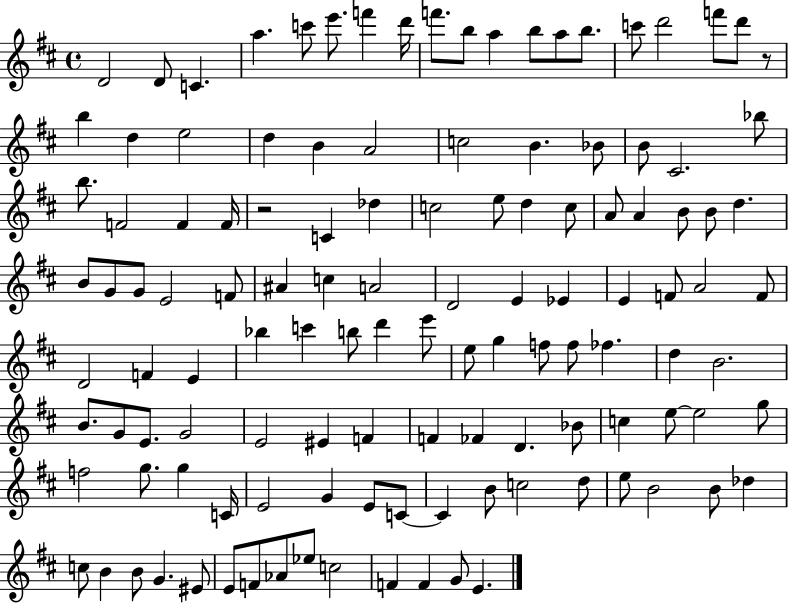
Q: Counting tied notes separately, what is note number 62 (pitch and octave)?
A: F4